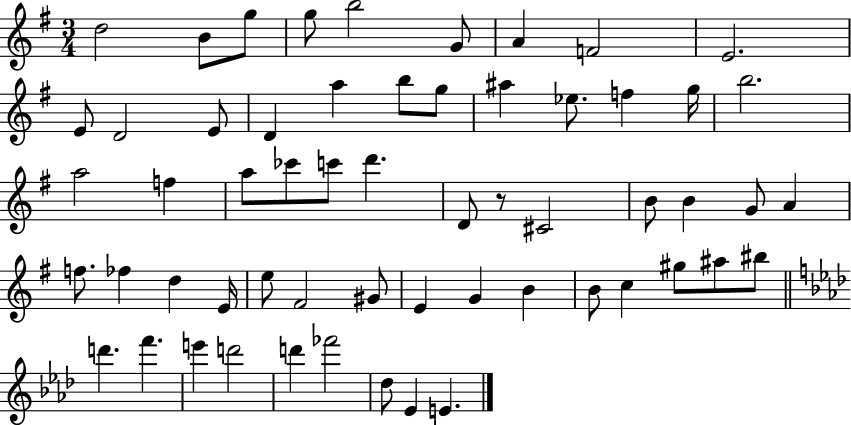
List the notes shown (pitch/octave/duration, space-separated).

D5/h B4/e G5/e G5/e B5/h G4/e A4/q F4/h E4/h. E4/e D4/h E4/e D4/q A5/q B5/e G5/e A#5/q Eb5/e. F5/q G5/s B5/h. A5/h F5/q A5/e Cb6/e C6/e D6/q. D4/e R/e C#4/h B4/e B4/q G4/e A4/q F5/e. Fb5/q D5/q E4/s E5/e F#4/h G#4/e E4/q G4/q B4/q B4/e C5/q G#5/e A#5/e B#5/e D6/q. F6/q. E6/q D6/h D6/q Fb6/h Db5/e Eb4/q E4/q.